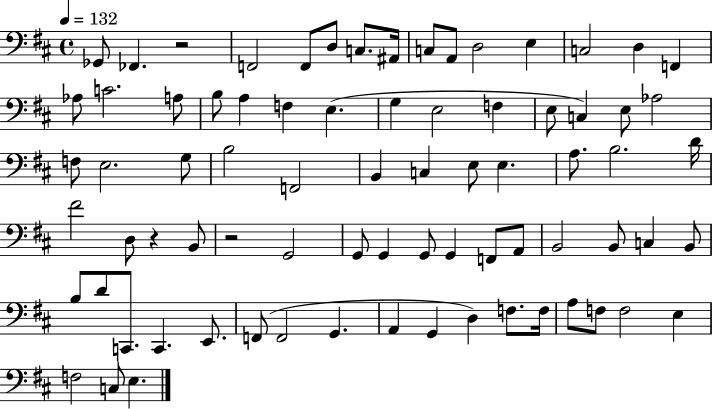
{
  \clef bass
  \time 4/4
  \defaultTimeSignature
  \key d \major
  \tempo 4 = 132
  ges,8 fes,4. r2 | f,2 f,8 d8 c8. ais,16 | c8 a,8 d2 e4 | c2 d4 f,4 | \break aes8 c'2. a8 | b8 a4 f4 e4.( | g4 e2 f4 | e8 c4) e8 aes2 | \break f8 e2. g8 | b2 f,2 | b,4 c4 e8 e4. | a8. b2. d'16 | \break fis'2 d8 r4 b,8 | r2 g,2 | g,8 g,4 g,8 g,4 f,8 a,8 | b,2 b,8 c4 b,8 | \break b8 d'8 c,8. c,4. e,8. | f,8( f,2 g,4. | a,4 g,4 d4) f8. f16 | a8 f8 f2 e4 | \break f2 c8 e4. | \bar "|."
}